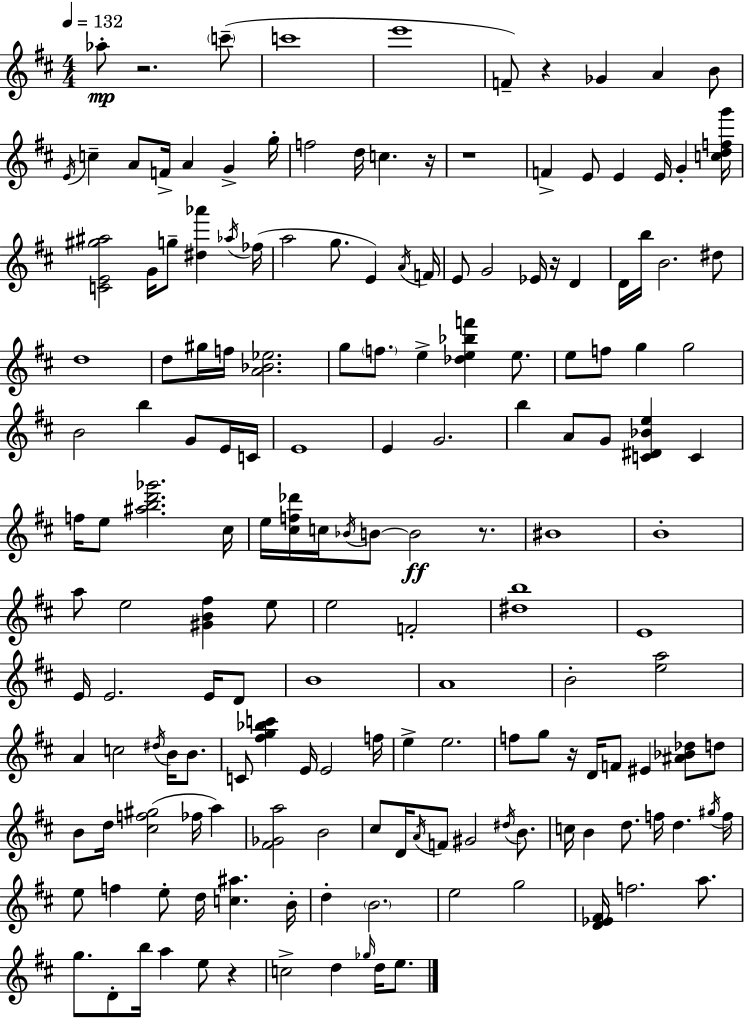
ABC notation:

X:1
T:
M:4/4
L:1/8
Q:1/4=132
K:D
!mp!._a z6 (!tenuto!=c' | =c'8 | e'8 | !tenuto!=F) z2 _G2 A2 B |
{/E/2} !tenuto!=c2 A !accent!=F/2 A2 !accent!G2 .g/2 | =f4 d/2 =c3 z/2 | z8 | !accent!=F2 E E2 E/2 .G2 [=cd=fg']/2 |
[=CE^g^a]4 =G/2 !tenuto!=g [^d_a']2 {/_a/2} (_f/2 | a4 g3/2 E2) {/A/2} =F/2 | E G4 _E/2 z/2 D2 | D/2 b/2 B6 ^d |
d8 | d ^g/2 =f/2 [A_B_e]6 | g =f3/2 !accent!e2 [_de_b=f']2 e3/2 | e =f g2 g4 |
B4 b2 G E/2 =C/2 | E8 | E2 G6 | b2 A G [=C^D_Be]2 =C2 |
=f/2 e [^abd'_g']6 c/2 | e/2 [c=f_d']/2 =c/2 {/_B/2} =B- !ff!=B4 z3/2 | ^B8 | .B8 |
a e4 [^GBf]2 e | e4 .=F4 | [^db]8 | E8 |
E/2 E6 E/2 D | B8 | A8 | .B4 [ea]4 |
A2 =c4 {/^d/2} B/2 B3/2 | =C [fg_b=c']2 E/2 E4 =f/2 | !accent!e2 e6 | =f g z/2 D/2 =F ^E2 [^A_B_d] =d |
B d/2 ([c=f^g]4 _f/2 a2) | [F_Ga]4 B4 | c D/2 {/A/2} =F ^G4 {/^d/2} B3/2 | =c/2 B2 d3/2 =f/2 d3 {/^g/2} =f/2 |
e =f2 .e d/2 [=c^a]3 .B/2 | .d2 B6 | e4 g4 | [D_EF]/2 =f6 a3/2 |
g3/2 .D b/2 a2 e z2 | !accent!=c4 d2 {_g/2} d/2 e3/2 |]